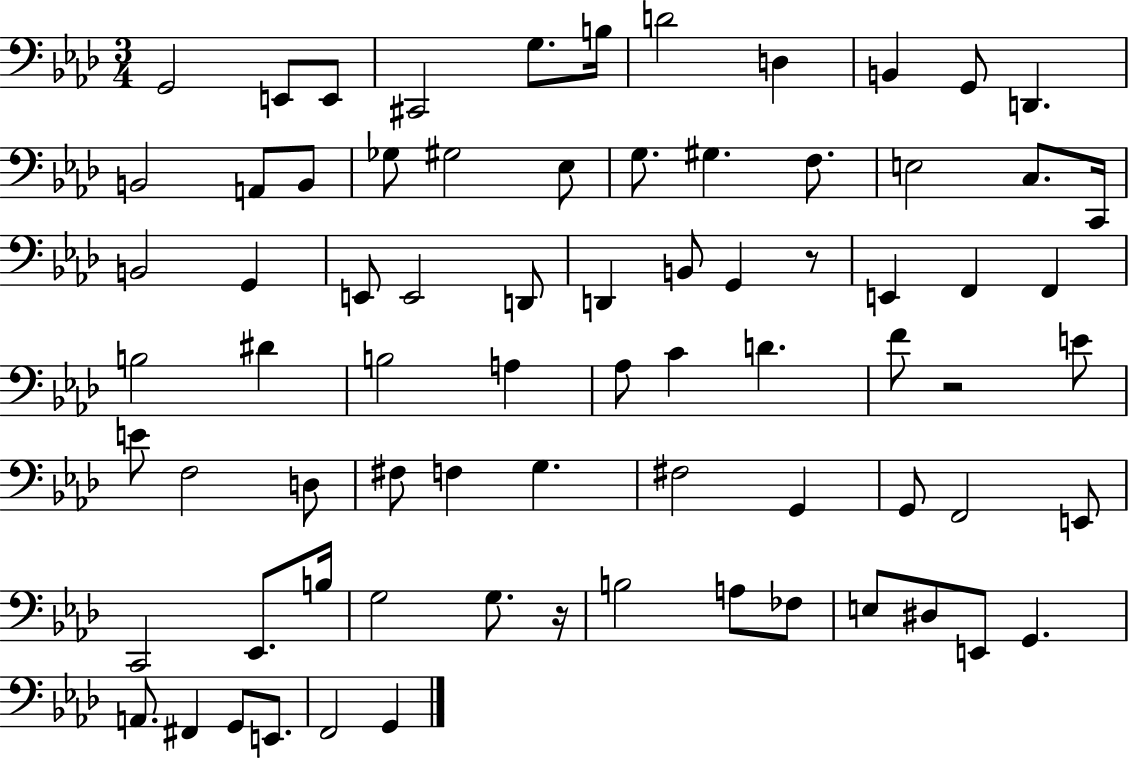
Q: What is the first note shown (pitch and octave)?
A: G2